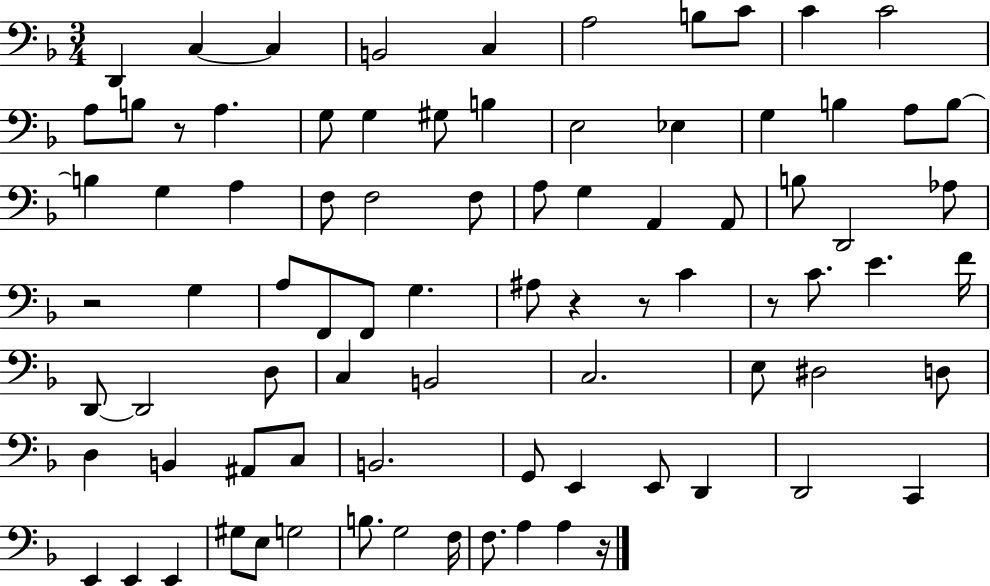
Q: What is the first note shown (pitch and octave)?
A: D2